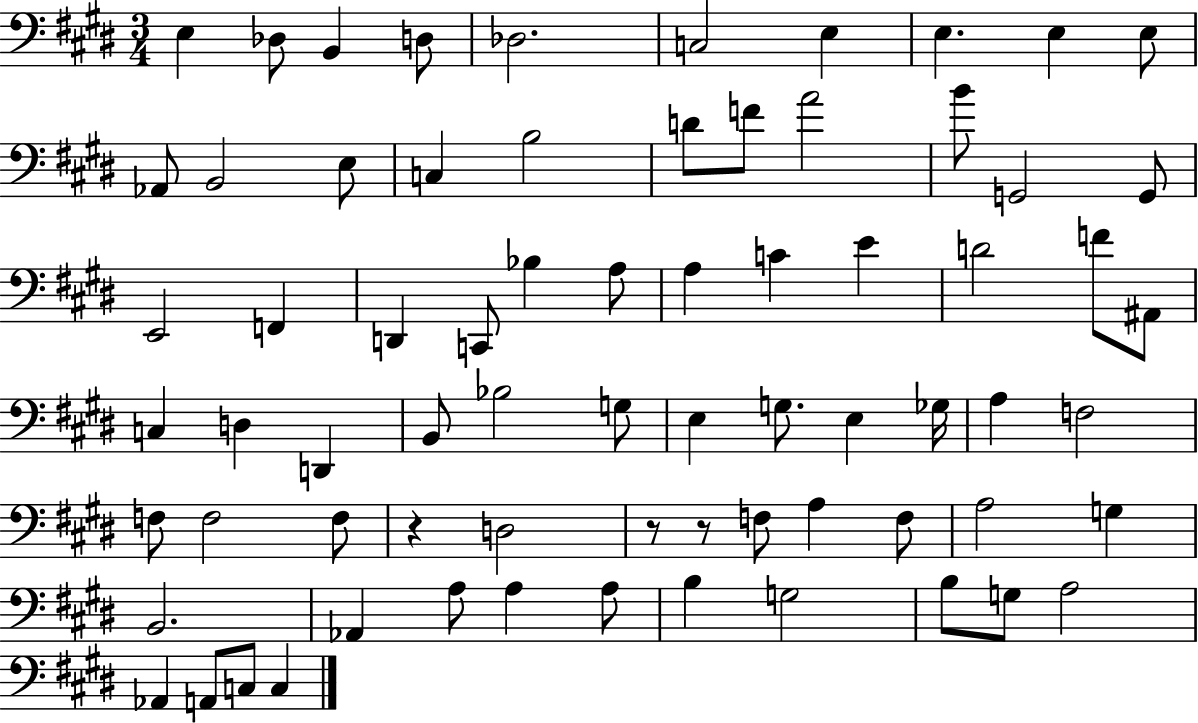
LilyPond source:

{
  \clef bass
  \numericTimeSignature
  \time 3/4
  \key e \major
  e4 des8 b,4 d8 | des2. | c2 e4 | e4. e4 e8 | \break aes,8 b,2 e8 | c4 b2 | d'8 f'8 a'2 | b'8 g,2 g,8 | \break e,2 f,4 | d,4 c,8 bes4 a8 | a4 c'4 e'4 | d'2 f'8 ais,8 | \break c4 d4 d,4 | b,8 bes2 g8 | e4 g8. e4 ges16 | a4 f2 | \break f8 f2 f8 | r4 d2 | r8 r8 f8 a4 f8 | a2 g4 | \break b,2. | aes,4 a8 a4 a8 | b4 g2 | b8 g8 a2 | \break aes,4 a,8 c8 c4 | \bar "|."
}